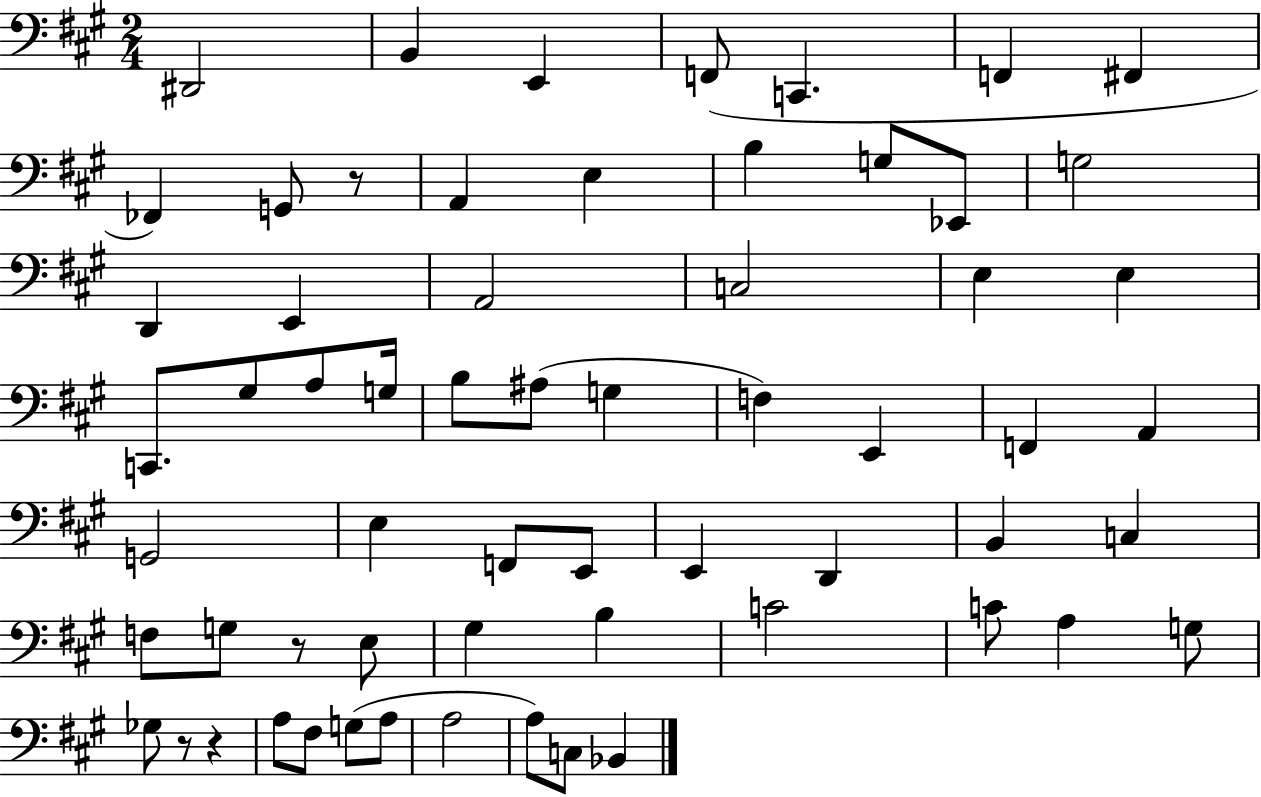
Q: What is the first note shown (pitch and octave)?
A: D#2